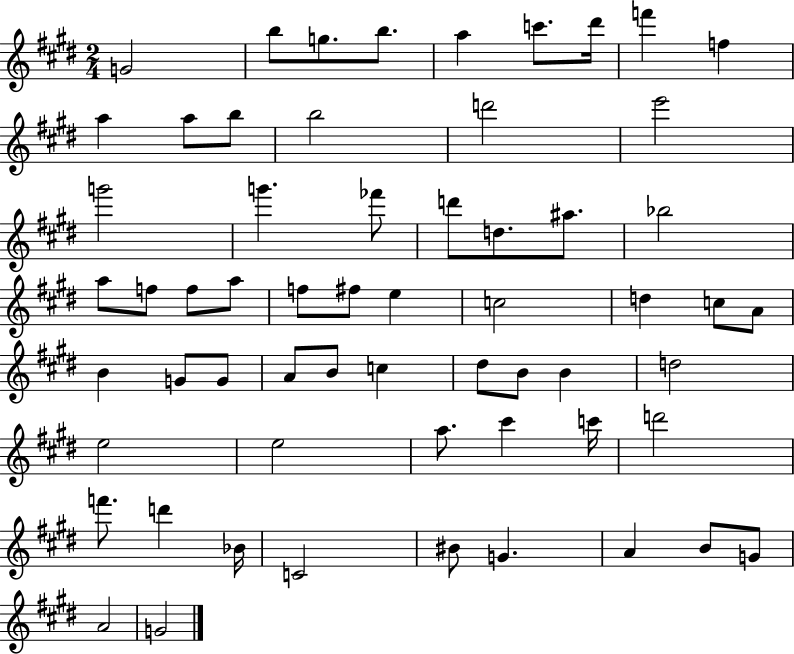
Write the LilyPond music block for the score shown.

{
  \clef treble
  \numericTimeSignature
  \time 2/4
  \key e \major
  g'2 | b''8 g''8. b''8. | a''4 c'''8. dis'''16 | f'''4 f''4 | \break a''4 a''8 b''8 | b''2 | d'''2 | e'''2 | \break g'''2 | g'''4. fes'''8 | d'''8 d''8. ais''8. | bes''2 | \break a''8 f''8 f''8 a''8 | f''8 fis''8 e''4 | c''2 | d''4 c''8 a'8 | \break b'4 g'8 g'8 | a'8 b'8 c''4 | dis''8 b'8 b'4 | d''2 | \break e''2 | e''2 | a''8. cis'''4 c'''16 | d'''2 | \break f'''8. d'''4 bes'16 | c'2 | bis'8 g'4. | a'4 b'8 g'8 | \break a'2 | g'2 | \bar "|."
}